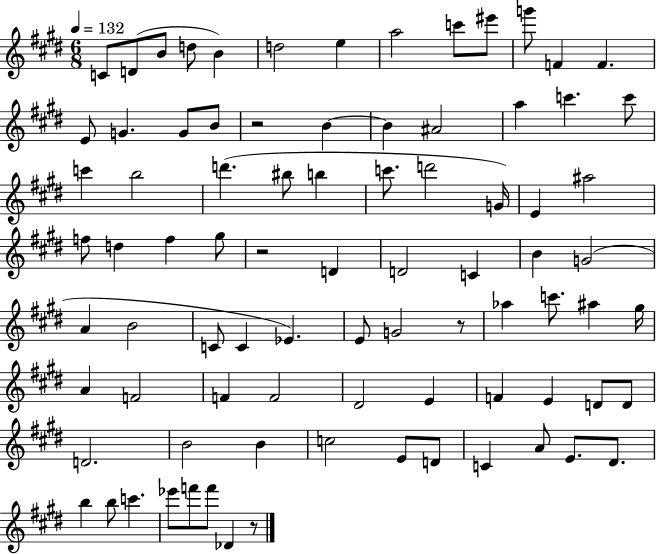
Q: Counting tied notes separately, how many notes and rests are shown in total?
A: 84